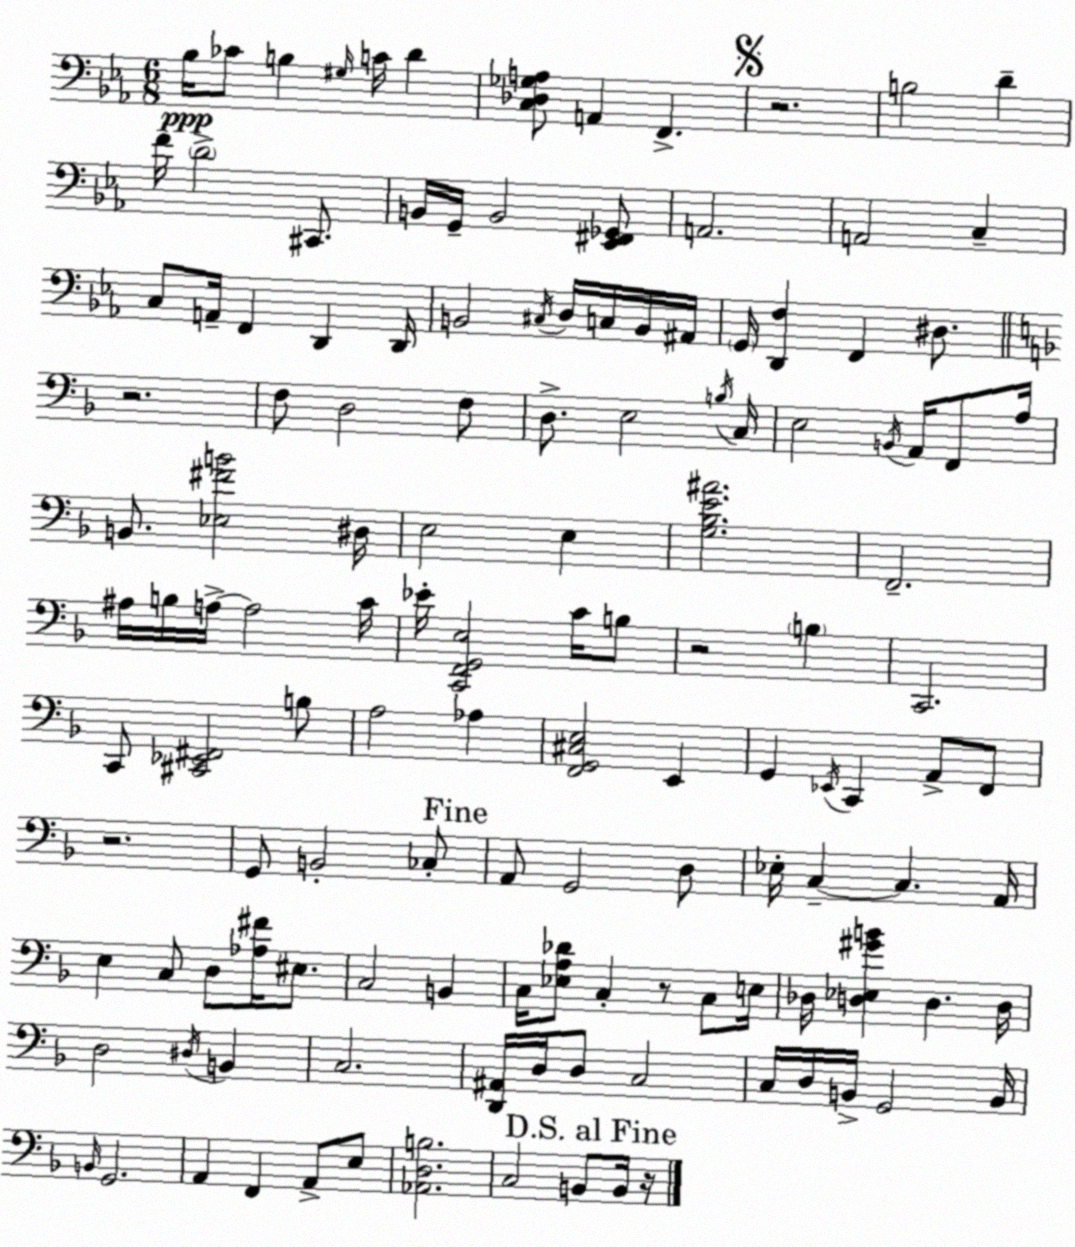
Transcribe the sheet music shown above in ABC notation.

X:1
T:
M:6/8
L:1/8
K:Cm clef=bass
!ppp!B,/2 _C =B,2 {^G,/2} =C/2 D2 | [C,_D,_G,=A,] =A,,2 !accent!F,,3 !segno!| z6 | =B,4 !tenuto!D2 |
F/2 !accent!D4 ^C,,3/2 | =B,,/2 !tenuto!G,,/2 =B,,4 [E,,^F,,_G,,] | =A,,6 | =A,,4 !tenuto!C,2 |
C, !tenuto!=A,,/2 F,,2 D,,2 D,,/2 | =B,,4 {/^C,/2} D,/2 =C,/2 =B,,/2 ^A,,/2 | G,,/2 [D,,F,]2 F,,2 ^D,3/2 ||
K:F clef=bass
z6 | F, D,4 F, | !accent!D,3/2 E,4 {/=B,/2} C,/2 | E,4 {/=B,,/2} A,,/2 F,, A,/2 |
=B,,3/2 [_E,^F=B]4 ^D,/2 | E,4 E,2 | [G,B,E^A]6 | !tenuto!F,,6 |
^A,/2 =B,/2 !accent!=A,/2- =A,4 C/2 | ._E/2 [C,,F,,G,,=E,]4 C/2 =B, | z4 =B,2 | C,,6 |
C,, [^C,,_E,,^F,,]4 =B, | A,4 _A,2 | [F,,G,,^C,E,]4 E,,2 | G,,2 {/_E,,/2} C,,2 !accent!A,, F,, |
z6 | G,, .=B,,4 ._C, "^Fine"| A,, G,,4 D, | ._E,/2 !tenuto!C,2- C,3 A,,/2 |
E,2 C, D, [_A,^F]/2 ^E,3/2 | C,4 =B,,2 | C,/2 [_E,A,_D] .C,2 z C, =E,/2 | _D,/2 [=D,_E,^G=B]2 =D,3 =D,/2 |
D,4 {/^D,/2} =B,,2 | C,6 | [D,,^A,,]/2 D,/2 D, C,4 | C,/2 D,/2 !accent!=B,,/2 G,,4 =B,,/2 |
{=B,,/2} G,,6 | A,,2 F,,2 !accent!A,, E, | [_A,,D,=B,]6 | C,4 =B,, =B,,/2 z/2 "^D.S. al Fine"|]